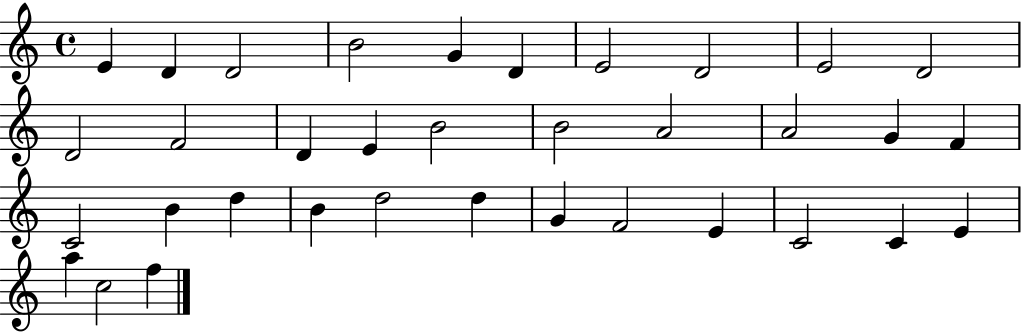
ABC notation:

X:1
T:
M:C
L:1/8
K:C
E2 D2 D4 | B4 G2 D2 | E4 D4 | E4 D4 |
D4 F4 | D2 E2 B4 | B4 A4 | A4 G2 F2 |
C4 B2 d2 | B2 d4 d2 | G2 F4 E2 | C4 C2 E2 |
a2 c4 f2 |]